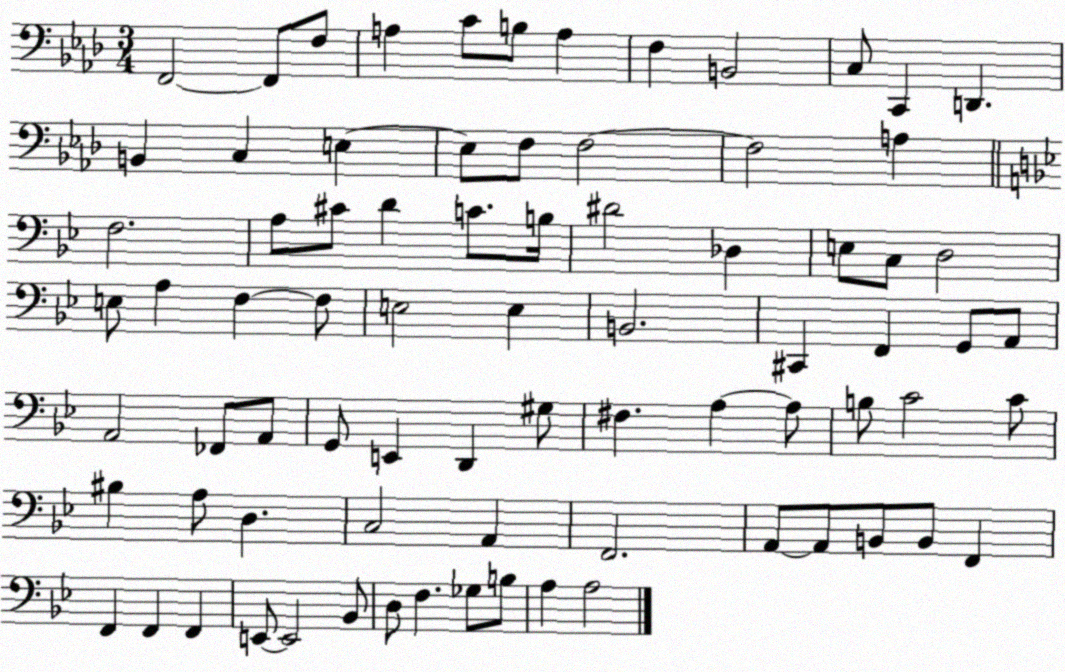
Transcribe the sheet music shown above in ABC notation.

X:1
T:
M:3/4
L:1/8
K:Ab clef=bass
F,,4- F,, F, | =A,2 C =B, =A,2 | F,2 =B,,4 | C, C,,2 =D,,3 |
=B,,2 C,2 =E,2- | =E, F, F,4- | F,4 =A,2 ||
K:Bb clef=bass
F,6 | A, ^C D2 =C3/2 =B,/2 | ^D4 _D,2 | =E, C, D,4 |
=E, A,2 F,2- F, | =E,4 =E,2 | =B,,6 | ^C,,2 F,,2 G,, A,, |
A,,4 _F,, A,, | G,, =E,,2 D,,2 ^G, | ^F,3 A,2- A, | =B, C4 C |
^B,2 A, D,3 | C,4 A,,2 | F,,6 | A,,- A,, =B,, =B,, F,,2 |
F,,2 F,,2 F,,2 | =E,,- =E,,4 B,, | D, F,3 _G, =B, | A,2 A,4 |]